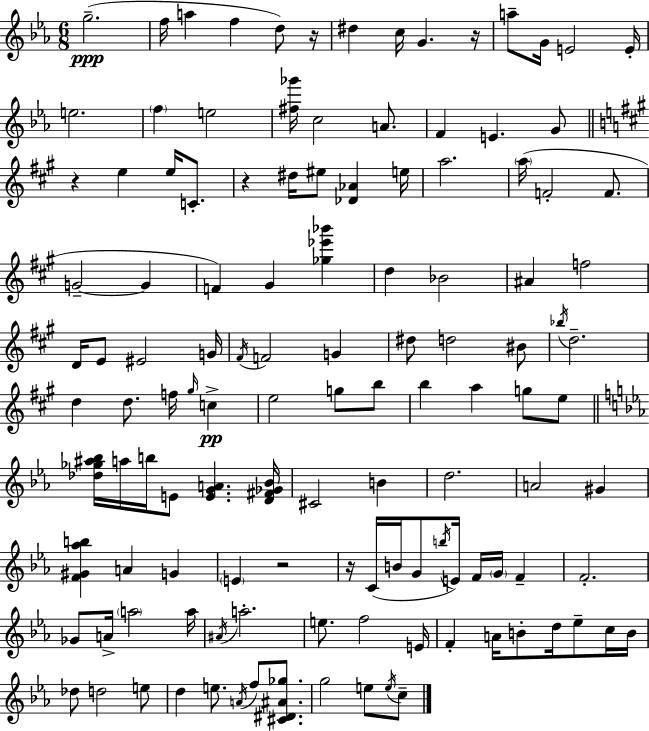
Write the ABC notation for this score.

X:1
T:
M:6/8
L:1/8
K:Eb
(!ppp!!tenuto!g6 | f/2 =a2 f2 d) z/2 | ^d2 c/2 G3 z/2 | !tenuto!=a G/2 =E4 .=E/2 |
=e6 | f2 =e4 | [^f_g']/2 c4 =A3/2 | F2 =E3 G ||
K:A
z2 e2 e/2 .=C3/2 | z2 ^d/2 ^e [_D_A]2 =e/2 | a6 | (a/2 .=F4 =F3/2 |
!tenuto!=G4- =G2 | =F2) G2 [_g_e'_b']2 | d2 _B4 | ^A2 =f4 |
D/2 E ^E4 =G/2 | {/F/2} =F4 =G2 | ^d =d4 ^B | {/_b/2} !tenuto!d6 |
d2 d3/2 =f/2 {g/2} !pp!!accent!=c2 | e4 =g b | b2 a2 =g e ||
K:Eb
[_d_g^ab]/2 =a/2 =b/2 =E [=E=G=A]3 [=D^F_G_B]/2 | ^C4 =B2 | d6 | =A4 ^G2 |
[F^Ga=b]2 =A2 =G2 | =E2 z4 | z/2 (C/2 =B/2 G {/=b/2} =E/2) F/2 G/2 !tenuto!F2 | .F6 |
_G !accent!=A/2 =a4 =a/2 | {/^A/2} .=a6 | =e3/2 f4 =E/2 | .F2 =A/2 .=B d/2 !tenuto!e c/2 =B/2 |
_d =d4 =e | d2 =e3/2 {/=A/2} f [^C^D^A_g]3/2 | g4 =e {/=e/2} !tenuto!c |]